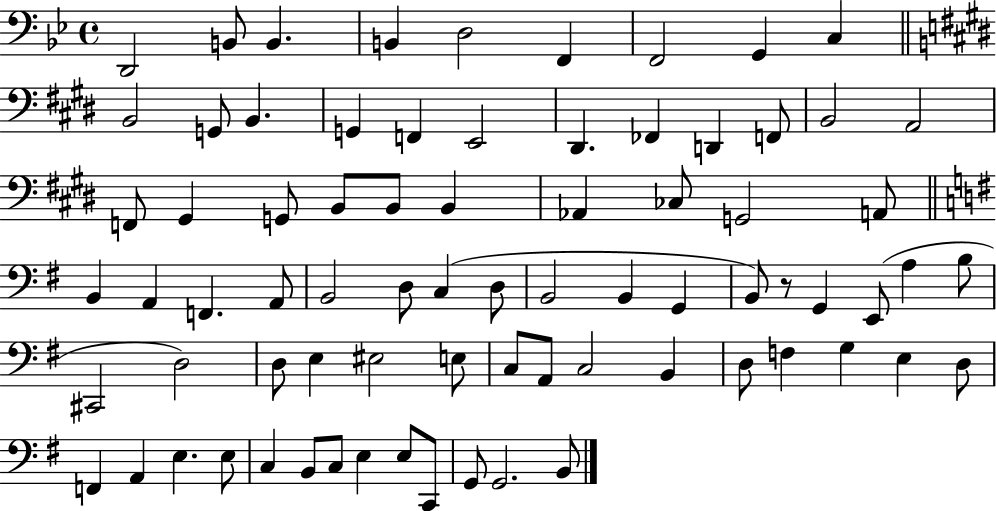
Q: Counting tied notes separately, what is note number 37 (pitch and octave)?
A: D3